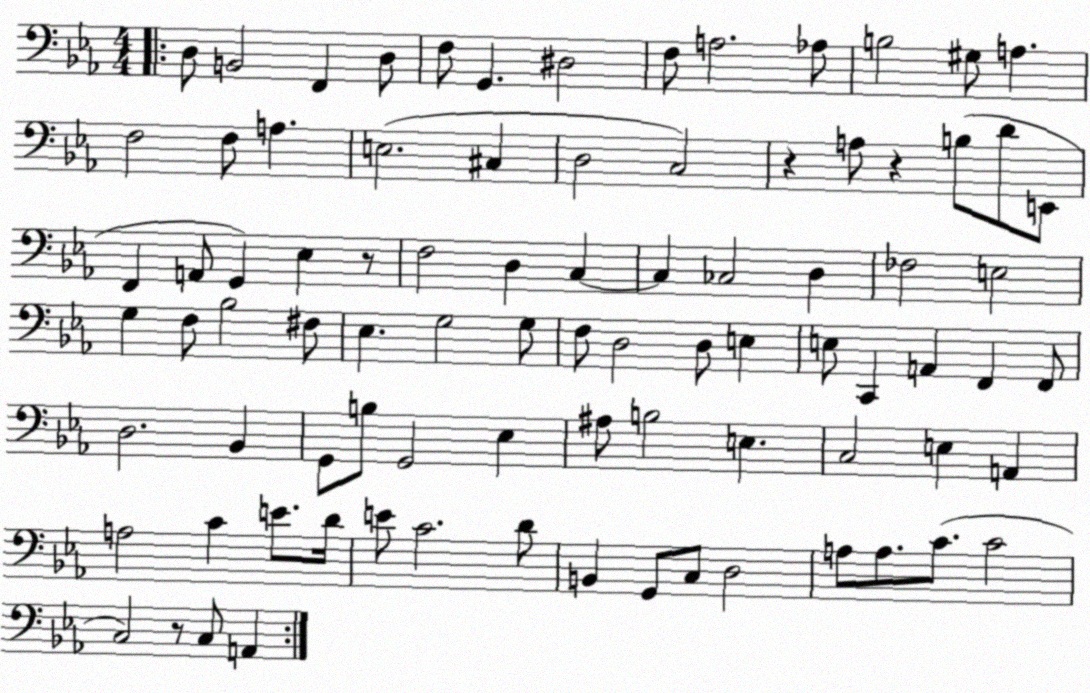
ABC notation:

X:1
T:
M:4/4
L:1/8
K:Eb clef=bass
|: D, =B,,4 F,,2 D, | F, G,,3 ^D,4 | F, =A,6 _A, | =B,4 ^G, =A,3 |
F,4 F, =A,3 | (=E,6 ^C,2 | D,4 C,4) | z2 =A, z2 (=B, D =E,, |
F,,2 =A,, G,,2) E,2 z | F,4 D,2 C,2- | C,2 _C,4 D,2 | _F,4 =E,4 |
G,2 F, B,4 ^F, | E,3 G,4 G, | F, D,4 D, =E,2 | =E, C,,2 =A,,2 F,,2 F,, |
D,6 B,,2 | G,, =B, G,,4 E,2 | ^A, =B,4 =E,3 | C,4 =E,2 =A,,2 |
=A,4 C2 =E3/2 D/2 | =E C6 D | =B,,2 G,, C, D,4 | =A, =A,3/2 (C3/2 C4 |
C,4) z C, =A,,2 :|